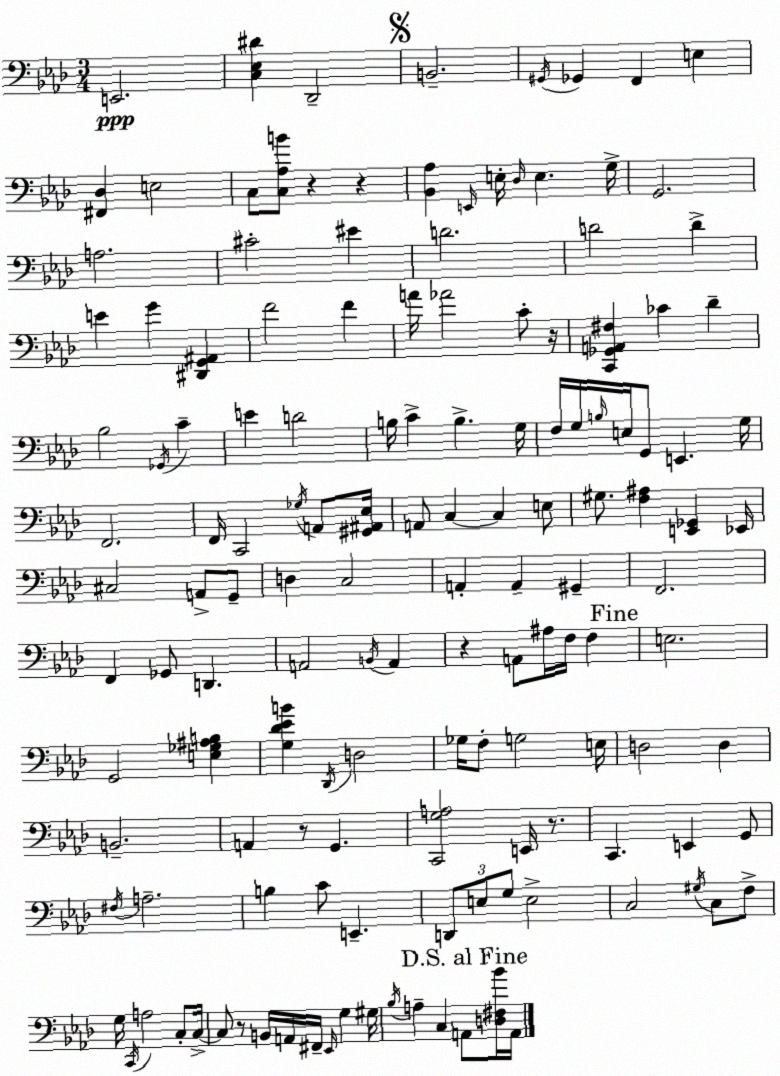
X:1
T:
M:3/4
L:1/8
K:Ab clef=bass
!ppp!=E,,6 | [C,E,^D]2 !tenuto!_D,,4 !segno!| !tenuto!=B,,6 | {/^G,,/2} _G,,2 F,,2 =E,2 |
[^F,,D,]2 =E,4 | C, [C,A,=B] z2 z2 | [B,,A,]2 {=E,,/2} .=E,/2 {D,/2} =E,3 !accent!G,/2 | G,,6 |
=A,6 | .^C4 ^E2 | =D6 | =D4 !accent!=D2 |
=E2 G2 [^D,,G,,^A,,]2 | F4 F2 | =A/2 _A4 .C z/2 | [C,,_G,,=A,,^F,]2 _C2 !tenuto!D2 |
B,4 {/_G,,/2} !tenuto!C2 | =E2 =D4 | =B,/2 !accent!C2 !accent!=B,3 G,/2 | F,/2 G,/2 {=B,/2} =E,/2 G,, =E,,3 G,/2 |
F,,6 | F,,/2 C,,4 {/_G,/2} =A,, [^G,,^A,,E,]/2 | =A,, C,2- C,2 =E, | ^G,3/2 [F,^A,]2 [=E,,_G,,]2 _E,,/2 |
^C,4 !accent!=A,, !tenuto!G,, | =D,2 C,4 | .=A,,2 !tenuto!=A,,2 !tenuto!^G,,2 | F,,6 |
F,,2 _G,, =D,,3 | =A,,4 {/=B,,/2} =A,,2 | z2 =A,, ^A,/2 F,/2 F,2 "^Fine"| =E,6 |
G,,4 [=E,_G,^A,=B,]2 | [G,DE=B]2 {/D,,/2} =D,4 | _G,/2 .F, =G,4 =E,/2 | =D,4 =D,2 |
!tenuto!=B,,6 | =A,,2 z G,,3 | [C,,G,=A,]4 =E,,/2 z3/2 | C,,3 =E,,2 G,, |
{/^F,/2} !tenuto!=A,6 | =B,2 C !tenuto!=E,,3 | (3=D,, =E, G, !accent!=E,4 | C,4 {/^G,/2} C, !accent!F, |
G,/2 {/C,,/2} =A,4 .C, !accent!C,/2- | C, z =B,,/2 =A,,/2 !tenuto!^F,,/2 {E,,/2} G,2 ^G,/2 | {/B,/2} !tenuto!=A,2 C,2 =A,, [=D,^F,B]/2 =A,,/2 "^D.S. al Fine"|]